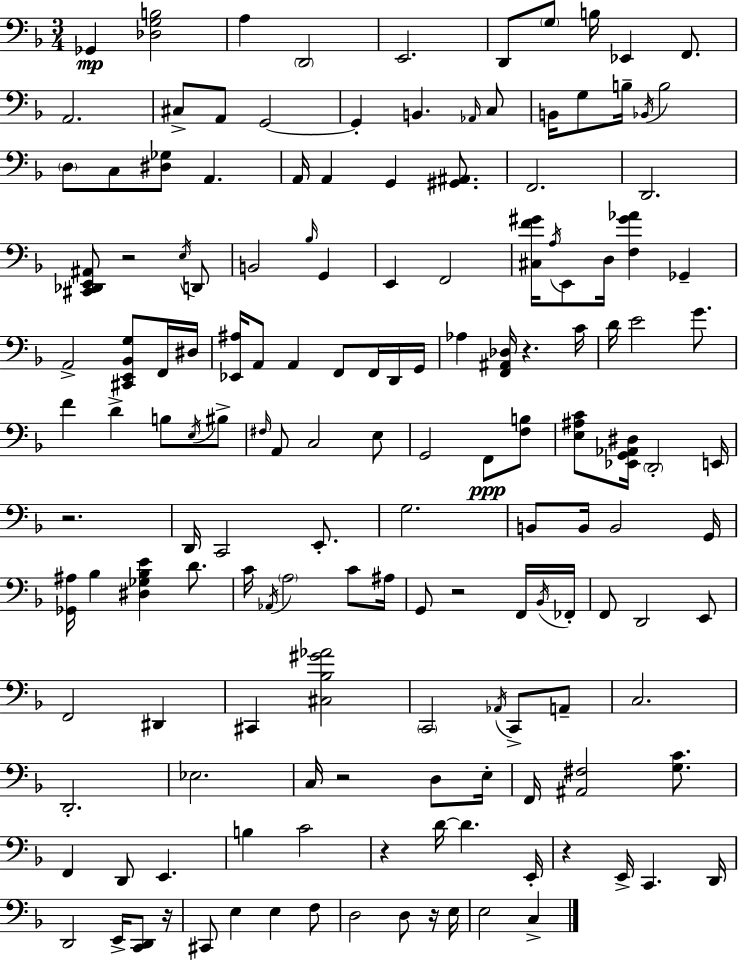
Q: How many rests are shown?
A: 9